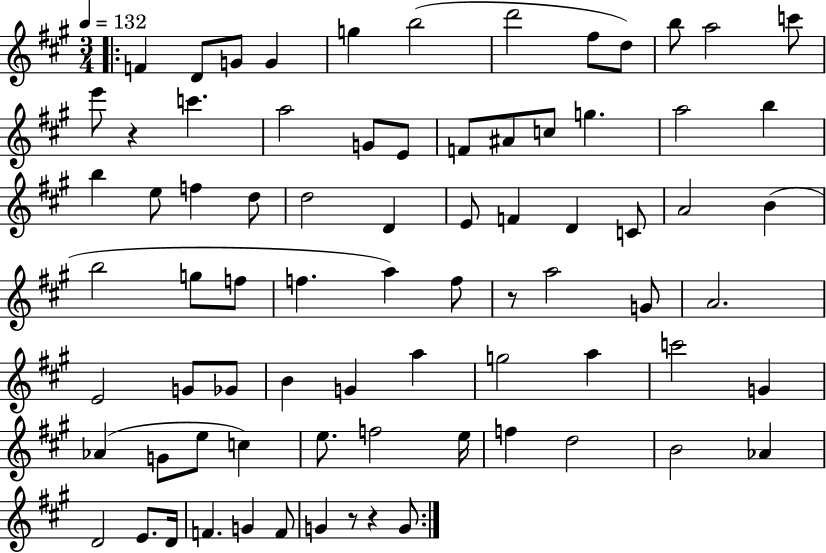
{
  \clef treble
  \numericTimeSignature
  \time 3/4
  \key a \major
  \tempo 4 = 132
  \repeat volta 2 { \bar ".|:" f'4 d'8 g'8 g'4 | g''4 b''2( | d'''2 fis''8 d''8) | b''8 a''2 c'''8 | \break e'''8 r4 c'''4. | a''2 g'8 e'8 | f'8 ais'8 c''8 g''4. | a''2 b''4 | \break b''4 e''8 f''4 d''8 | d''2 d'4 | e'8 f'4 d'4 c'8 | a'2 b'4( | \break b''2 g''8 f''8 | f''4. a''4) f''8 | r8 a''2 g'8 | a'2. | \break e'2 g'8 ges'8 | b'4 g'4 a''4 | g''2 a''4 | c'''2 g'4 | \break aes'4( g'8 e''8 c''4) | e''8. f''2 e''16 | f''4 d''2 | b'2 aes'4 | \break d'2 e'8. d'16 | f'4. g'4 f'8 | g'4 r8 r4 g'8 | }
}